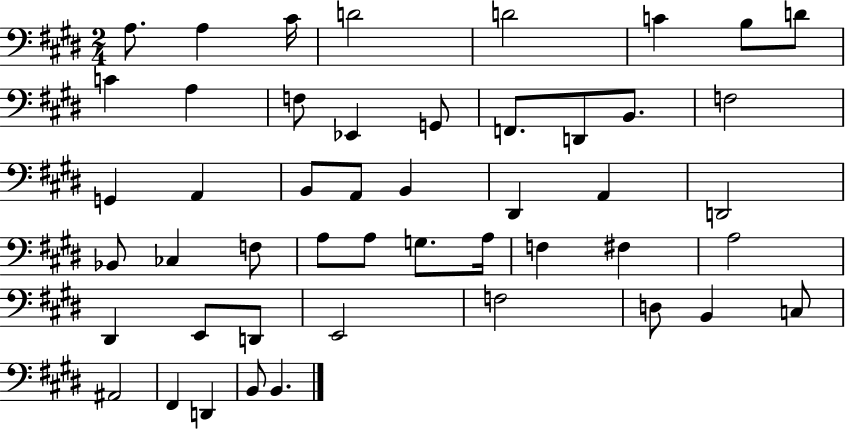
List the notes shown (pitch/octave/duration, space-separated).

A3/e. A3/q C#4/s D4/h D4/h C4/q B3/e D4/e C4/q A3/q F3/e Eb2/q G2/e F2/e. D2/e B2/e. F3/h G2/q A2/q B2/e A2/e B2/q D#2/q A2/q D2/h Bb2/e Cb3/q F3/e A3/e A3/e G3/e. A3/s F3/q F#3/q A3/h D#2/q E2/e D2/e E2/h F3/h D3/e B2/q C3/e A#2/h F#2/q D2/q B2/e B2/q.